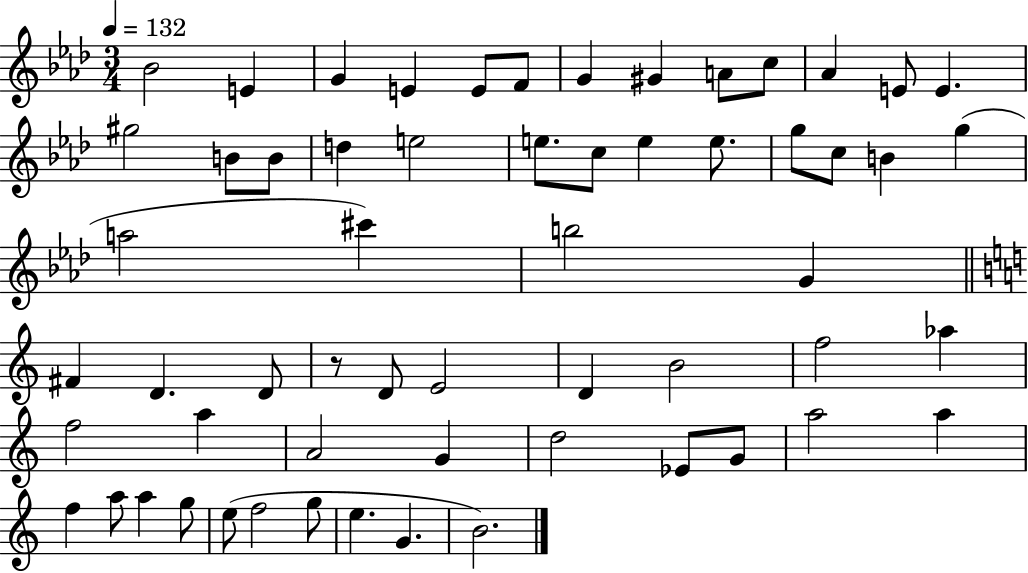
{
  \clef treble
  \numericTimeSignature
  \time 3/4
  \key aes \major
  \tempo 4 = 132
  bes'2 e'4 | g'4 e'4 e'8 f'8 | g'4 gis'4 a'8 c''8 | aes'4 e'8 e'4. | \break gis''2 b'8 b'8 | d''4 e''2 | e''8. c''8 e''4 e''8. | g''8 c''8 b'4 g''4( | \break a''2 cis'''4) | b''2 g'4 | \bar "||" \break \key c \major fis'4 d'4. d'8 | r8 d'8 e'2 | d'4 b'2 | f''2 aes''4 | \break f''2 a''4 | a'2 g'4 | d''2 ees'8 g'8 | a''2 a''4 | \break f''4 a''8 a''4 g''8 | e''8( f''2 g''8 | e''4. g'4. | b'2.) | \break \bar "|."
}